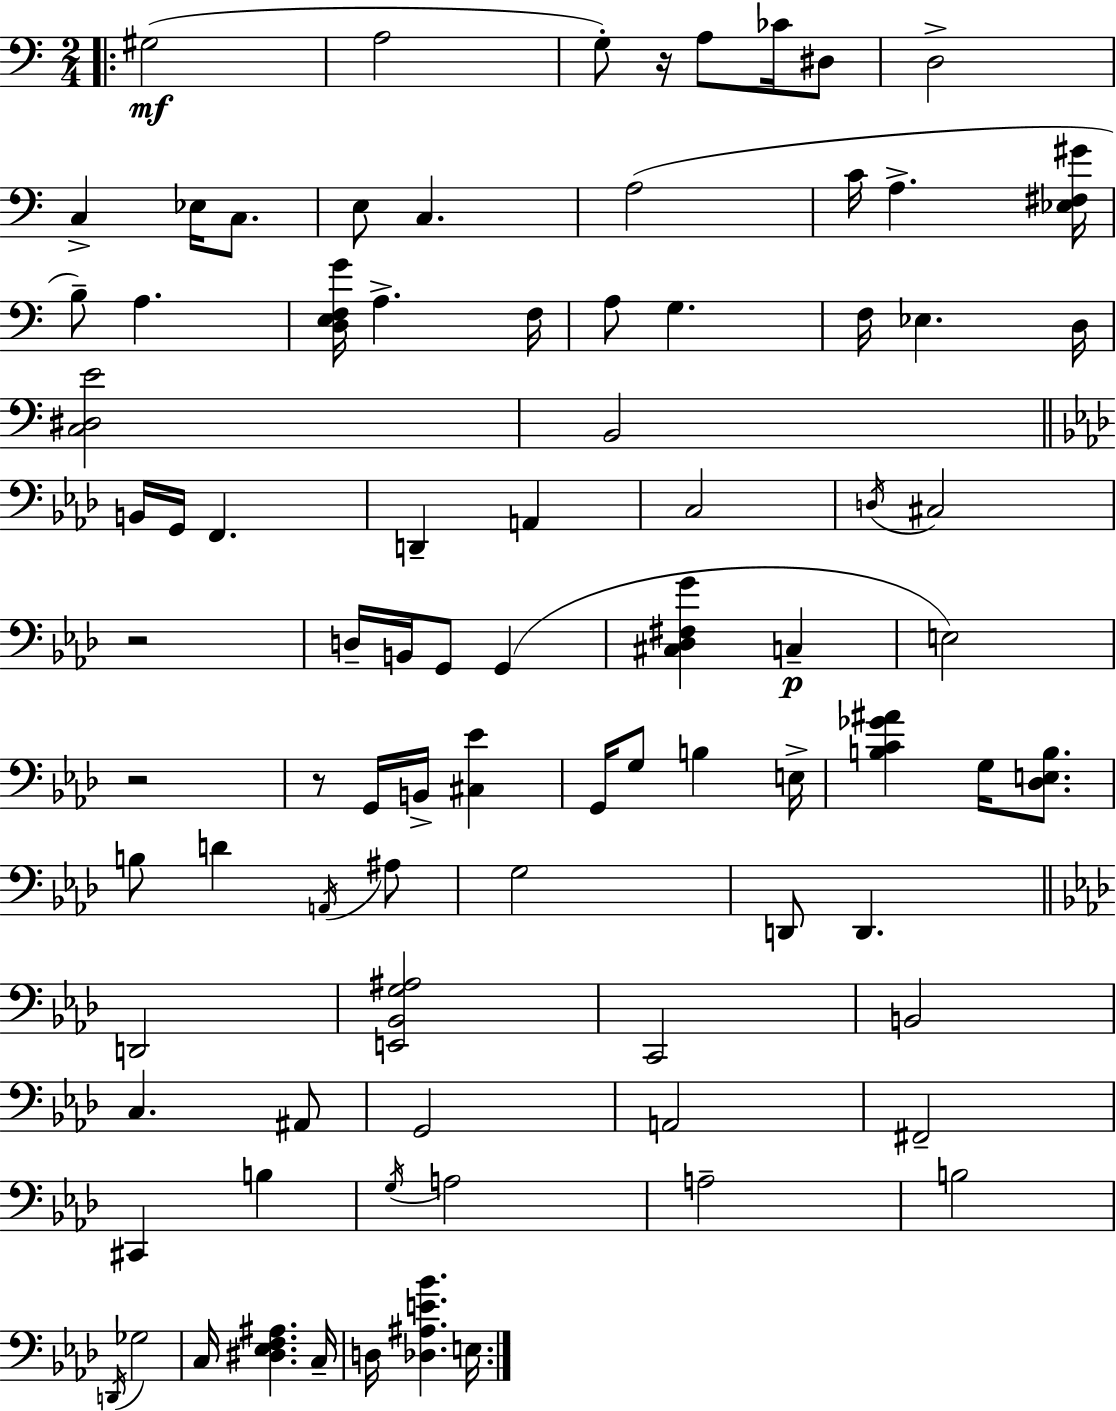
G#3/h A3/h G3/e R/s A3/e Cb4/s D#3/e D3/h C3/q Eb3/s C3/e. E3/e C3/q. A3/h C4/s A3/q. [Eb3,F#3,G#4]/s B3/e A3/q. [D3,E3,F3,G4]/s A3/q. F3/s A3/e G3/q. F3/s Eb3/q. D3/s [C3,D#3,E4]/h B2/h B2/s G2/s F2/q. D2/q A2/q C3/h {D3/s} C#3/h R/h D3/s B2/s G2/e G2/q [C#3,Db3,F#3,G4]/q C3/q E3/h R/h R/e G2/s B2/s [C#3,Eb4]/q G2/s G3/e B3/q E3/s [B3,C4,Gb4,A#4]/q G3/s [Db3,E3,B3]/e. B3/e D4/q {A2/s} A#3/e G3/h D2/e D2/q. D2/h [E2,Bb2,G3,A#3]/h C2/h B2/h C3/q. A#2/e G2/h A2/h F#2/h C#2/q B3/q {G3/s} A3/h A3/h B3/h {D2/s} Gb3/h C3/s [D#3,Eb3,F3,A#3]/q. C3/s D3/s [Db3,A#3,E4,Bb4]/q. E3/s